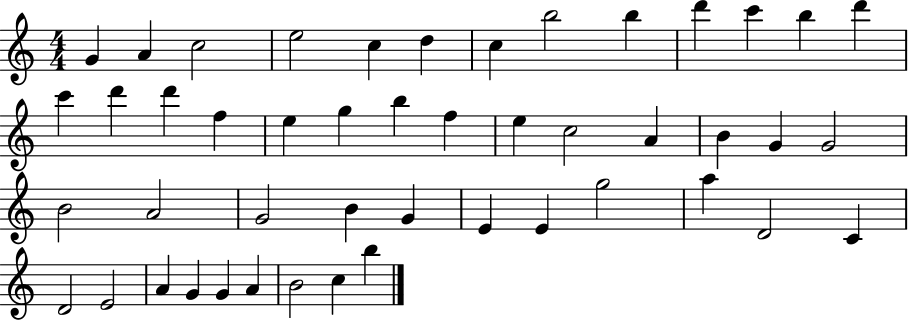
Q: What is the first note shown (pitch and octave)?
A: G4